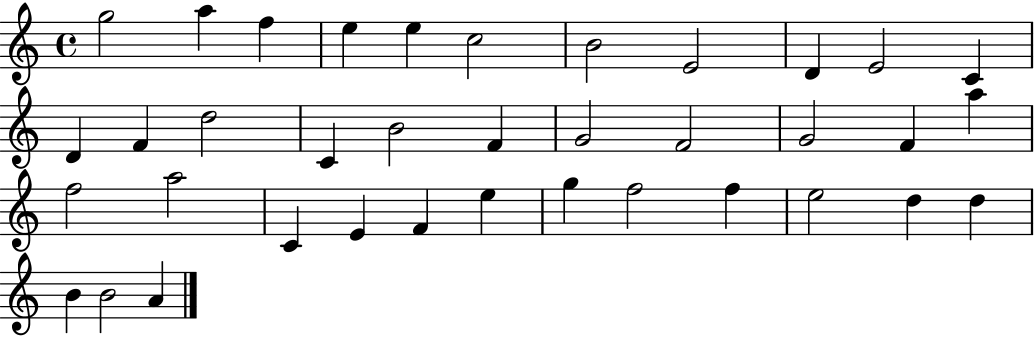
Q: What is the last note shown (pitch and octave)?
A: A4